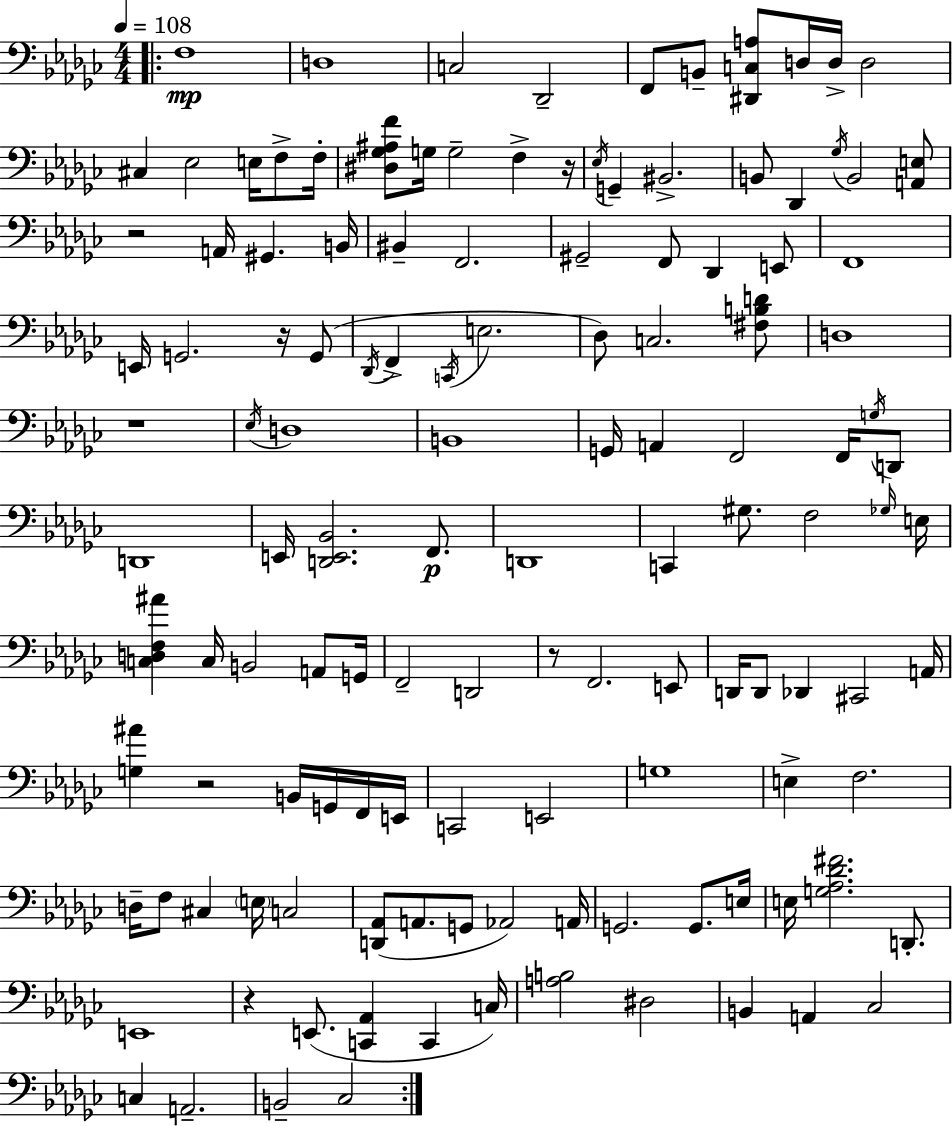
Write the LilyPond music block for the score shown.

{
  \clef bass
  \numericTimeSignature
  \time 4/4
  \key ees \minor
  \tempo 4 = 108
  \repeat volta 2 { \bar ".|:" f1\mp | d1 | c2 des,2-- | f,8 b,8-- <dis, c a>8 d16 d16-> d2 | \break cis4 ees2 e16 f8-> f16-. | <dis ges ais f'>8 g16 g2-- f4-> r16 | \acciaccatura { ees16 } g,4-- bis,2.-> | b,8 des,4 \acciaccatura { ges16 } b,2 <a, e>8 | \break r2 a,16 gis,4. b,16 | bis,4-- f,2. | gis,2-- f,8 des,4 e,8 | f,1 | \break e,16 g,2. r16 g,8( | \acciaccatura { des,16 } f,4-> \acciaccatura { c,16 } e2. | des8) c2. <fis b d'>8 | d1 | \break r1 | \acciaccatura { ees16 } d1 | b,1 | g,16 a,4 f,2 f,16 \acciaccatura { g16 } d,8 | \break d,1 | e,16 <d, e, bes,>2. f,8.\p | d,1 | c,4 gis8. f2 \grace { ges16 } e16 | \break <c d f ais'>4 c16 b,2 a,8 g,16 | f,2-- d,2 | r8 f,2. e,8 | d,16 d,8 des,4 cis,2 a,16 | \break <g ais'>4 r2 b,16 g,16 f,16 e,16 | c,2 e,2 | g1 | e4-> f2. | \break d16-- f8 cis4 \parenthesize e16 c2 | <d, aes,>8( a,8. g,8 aes,2) a,16 | g,2. g,8. e16 | e16 <g aes des' fis'>2. d,8.-. | \break e,1 | r4 e,8.( <c, aes,>4 c,4 c16) | <a b>2 dis2 | b,4 a,4 ces2 | \break c4 a,2.-- | b,2-- ces2 | }
}